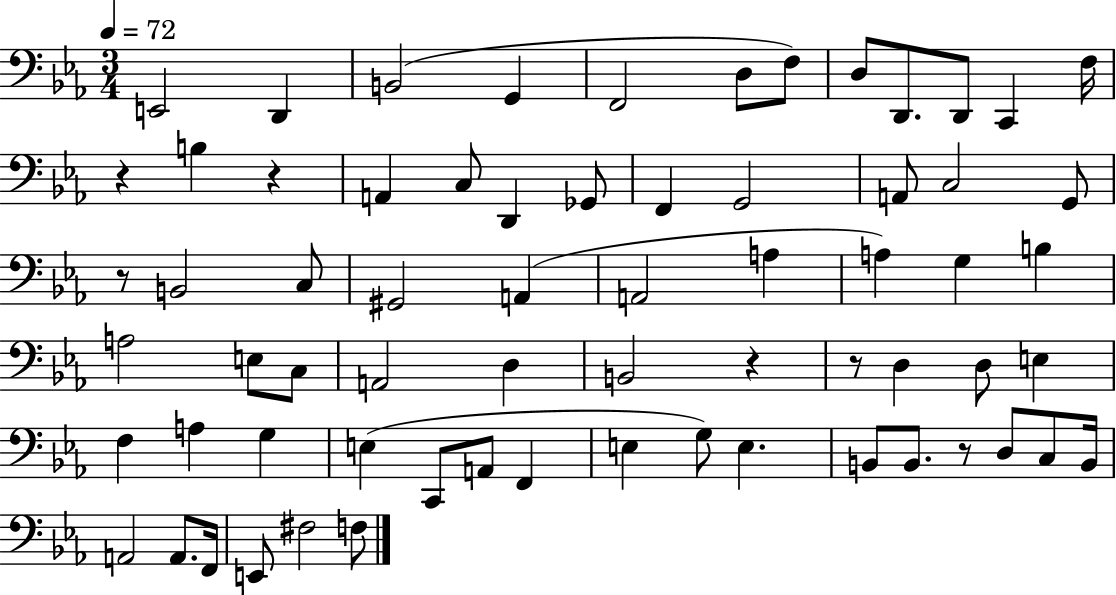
E2/h D2/q B2/h G2/q F2/h D3/e F3/e D3/e D2/e. D2/e C2/q F3/s R/q B3/q R/q A2/q C3/e D2/q Gb2/e F2/q G2/h A2/e C3/h G2/e R/e B2/h C3/e G#2/h A2/q A2/h A3/q A3/q G3/q B3/q A3/h E3/e C3/e A2/h D3/q B2/h R/q R/e D3/q D3/e E3/q F3/q A3/q G3/q E3/q C2/e A2/e F2/q E3/q G3/e E3/q. B2/e B2/e. R/e D3/e C3/e B2/s A2/h A2/e. F2/s E2/e F#3/h F3/e